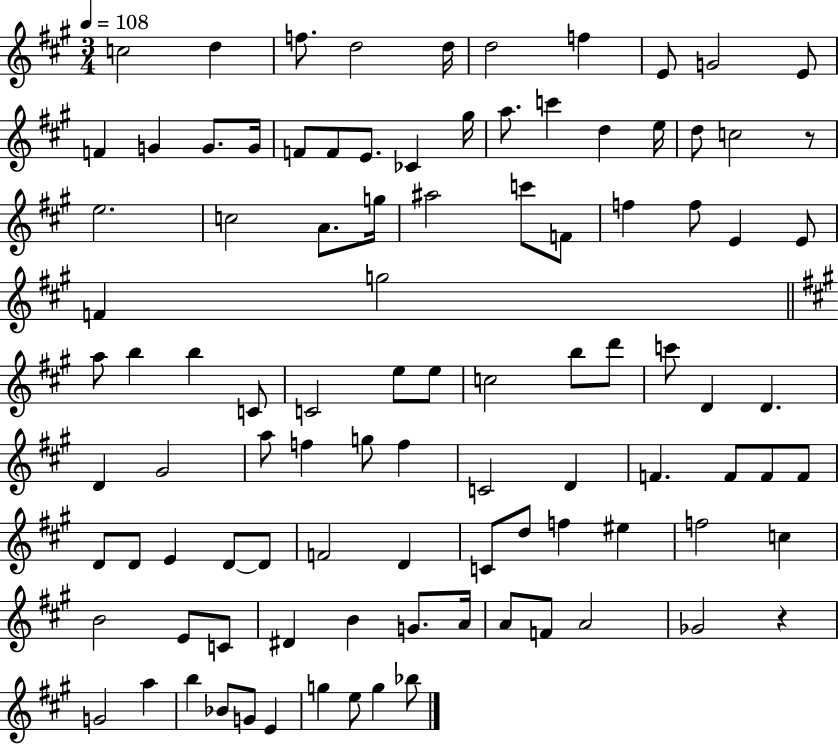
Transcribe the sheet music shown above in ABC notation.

X:1
T:
M:3/4
L:1/8
Q:1/4=108
K:A
=c4 d2 | =f3/2 d4 d/2 | d4 =f2 | E =G4 E |
=F2 =G2 =G3/2 =G/2 | =F =F E3/2 _C2 g/2 | a3/2 =c'2 d2 e/2 | d =c4 z |
e6 | =c4 A3/2 =g/2 | ^a4 =c' =F | =f2 =f E2 E |
=F2 =g4 ||
K:A
a b2 b2 =C | =C4 e e | =c4 b d' | =c' D2 D3 |
D2 G4 | a =f2 =g =f2 | =C4 D2 | =F3 =F =F =F |
D D E2 D- D | =F4 D2 | =C d =f2 ^e2 | =f4 =c2 |
B4 E =C | ^D2 B2 =G3/2 A/2 | A =F A4 | _G4 z2 |
=G4 a2 | b2 _B =G E2 | =g2 e =g2 _b |]